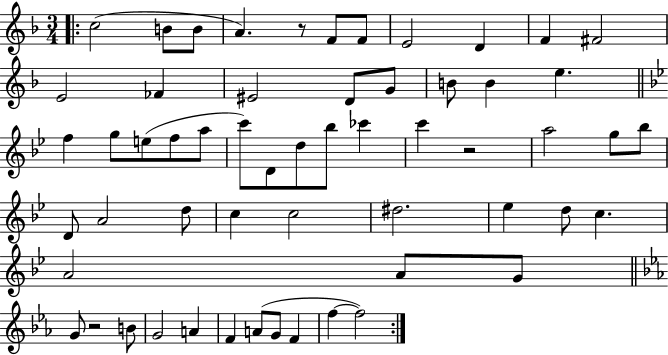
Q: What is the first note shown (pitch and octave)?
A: C5